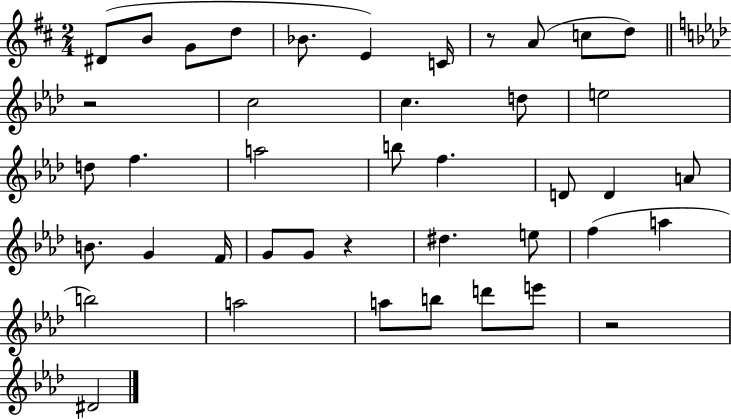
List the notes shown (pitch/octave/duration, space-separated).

D#4/e B4/e G4/e D5/e Bb4/e. E4/q C4/s R/e A4/e C5/e D5/e R/h C5/h C5/q. D5/e E5/h D5/e F5/q. A5/h B5/e F5/q. D4/e D4/q A4/e B4/e. G4/q F4/s G4/e G4/e R/q D#5/q. E5/e F5/q A5/q B5/h A5/h A5/e B5/e D6/e E6/e R/h D#4/h